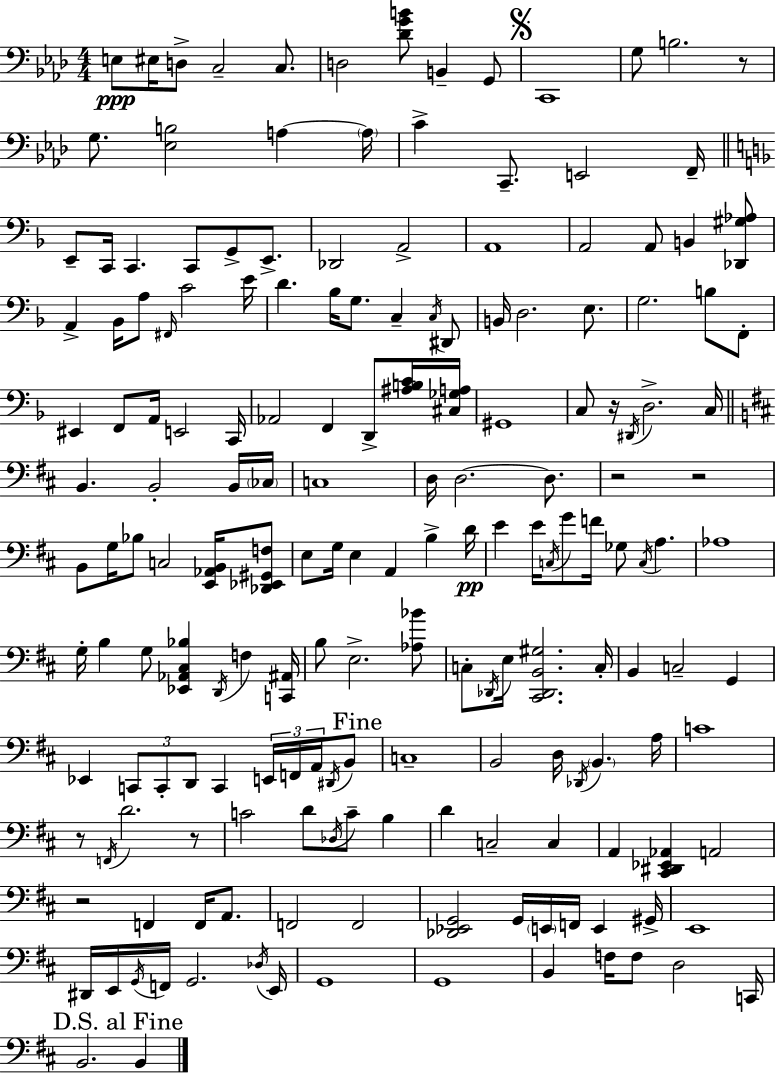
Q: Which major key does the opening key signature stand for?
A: Ab major